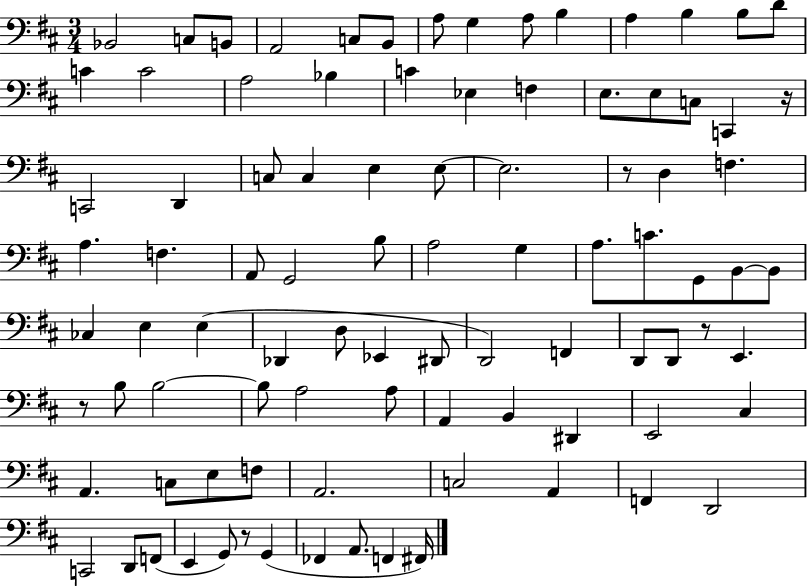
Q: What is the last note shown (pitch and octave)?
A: F#2